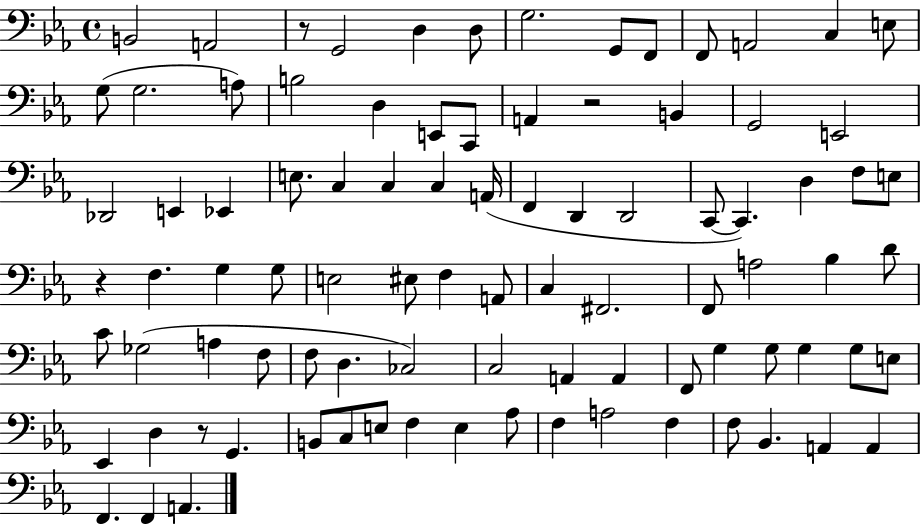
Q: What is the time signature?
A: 4/4